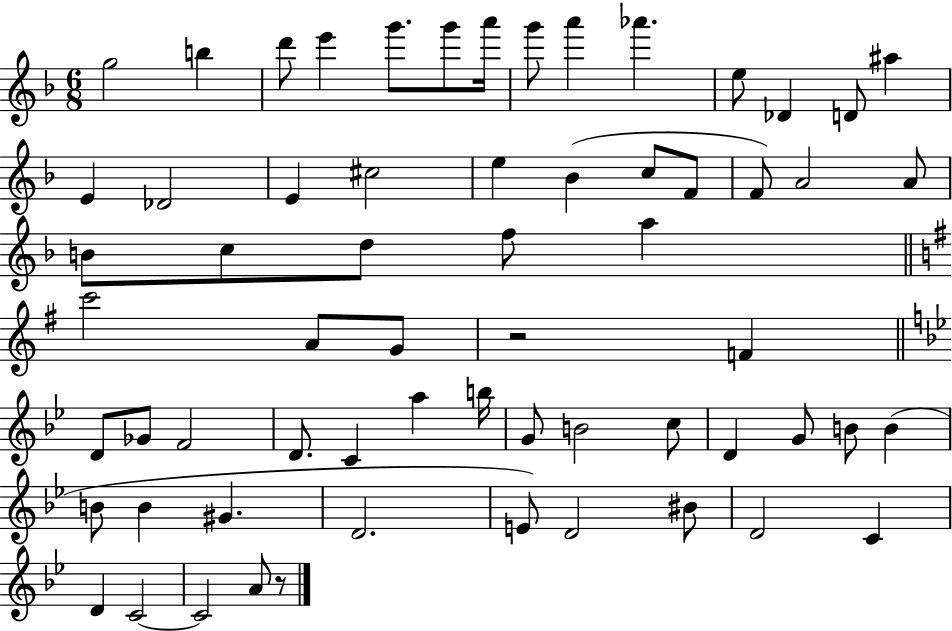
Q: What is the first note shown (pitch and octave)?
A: G5